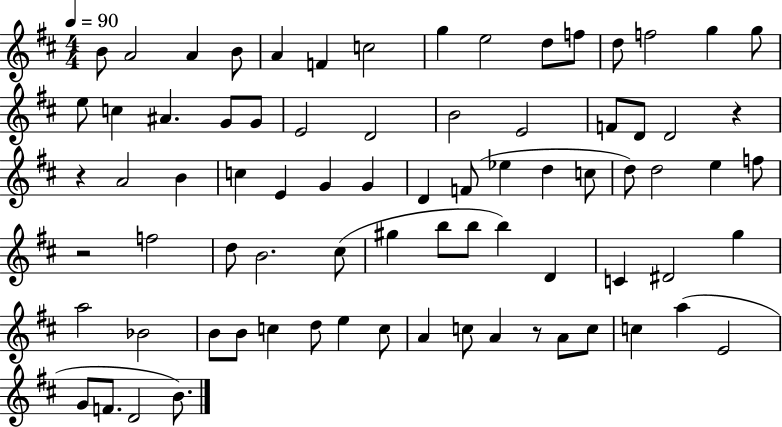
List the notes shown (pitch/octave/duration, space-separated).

B4/e A4/h A4/q B4/e A4/q F4/q C5/h G5/q E5/h D5/e F5/e D5/e F5/h G5/q G5/e E5/e C5/q A#4/q. G4/e G4/e E4/h D4/h B4/h E4/h F4/e D4/e D4/h R/q R/q A4/h B4/q C5/q E4/q G4/q G4/q D4/q F4/e Eb5/q D5/q C5/e D5/e D5/h E5/q F5/e R/h F5/h D5/e B4/h. C#5/e G#5/q B5/e B5/e B5/q D4/q C4/q D#4/h G5/q A5/h Bb4/h B4/e B4/e C5/q D5/e E5/q C5/e A4/q C5/e A4/q R/e A4/e C5/e C5/q A5/q E4/h G4/e F4/e. D4/h B4/e.